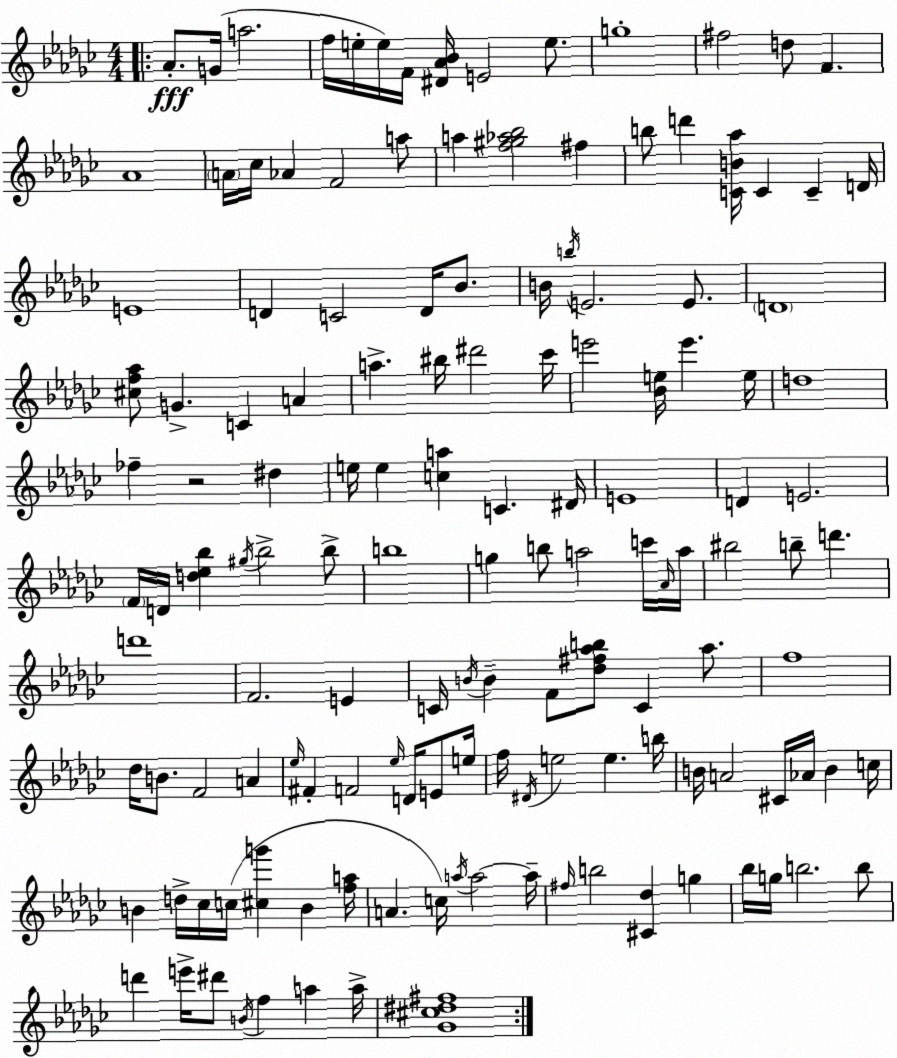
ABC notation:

X:1
T:
M:4/4
L:1/8
K:Ebm
|: !fff!.A3/2 (=G/2 =a6 | f/2 .=e/2 =e/2) F/2 [^DAB]/2 =E4 =e3/2 | .=g8 | ^f4 =d =F3 |
A8 | =A/2 c/2 _A2 F4 =a | =a2 [f^g_ab]4 ^f2 | =b =d'2 [=C=Ba]/2 =C2 !tenuto!=C2 =D/2 |
=E8 | =D2 =C4 =D/2 B3/2 | =B/2 {/=b/2} =E6 =E3/2 | =D8 |
[^cfa] !accent!=G3 =C2 =A2 | !accent!=a3 ^b/2 ^d'4 c'/2 | =e'4 [B=e]/2 =e'3 =e/2 | =d8 |
!tenuto!_f2 z4 ^d2 | =e/2 =e2 [=c=a]2 =C3 ^D/2 | =E8 | =D2 =E6 |
F/2 =D/2 [=deb]2 {/^g/2} !accent!b4 !accent!b | =b8 | =g2 =b =a4 =c'/2 {_A/2} =a/2 | ^b4 !tenuto!=b =d'3 |
=d'8 | F6 =E2 | =C/2 {/=B/2} !tenuto!=B2 F [d^fa=b] =C2 a3/2 | f8 |
d/2 =B3/2 F4 =A2 | {e/2} .^F2 =F4 {e/2} =D/2 =E =e/2 | f/2 {/^D/2} =e4 =e3 =b/2 | =B/2 =A4 ^C/2 _A/2 =B2 =c/2 |
=B2 !accent!=d/2 c/2 (=c/2 [^c=g']2 =B2 [f=a]/2 | =A3 =c/2) {/=a/2} =a4- !tenuto!=a/2 | {^f/2} =b4 [^Cd]2 =g2 | b/2 =g/2 =b6 =b |
=d'2 !accent!=e'/2 ^d' {/=B/2} f2 =a2 !accent!=a/2 | [G^c^d^f]8 :|